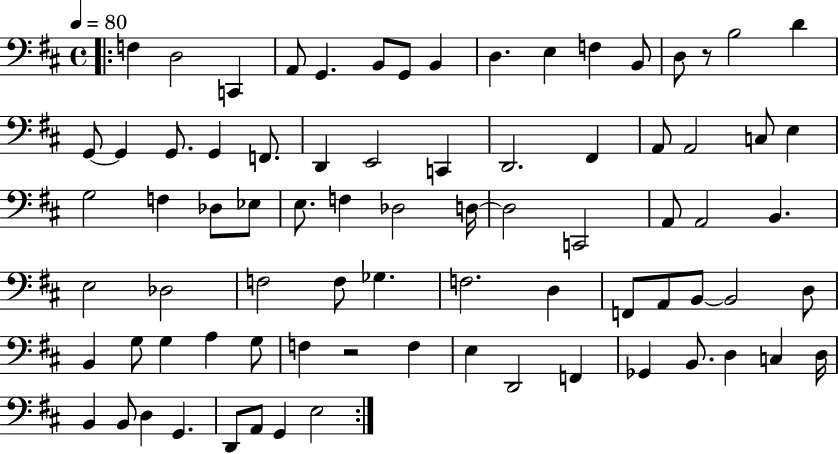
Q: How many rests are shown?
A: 2